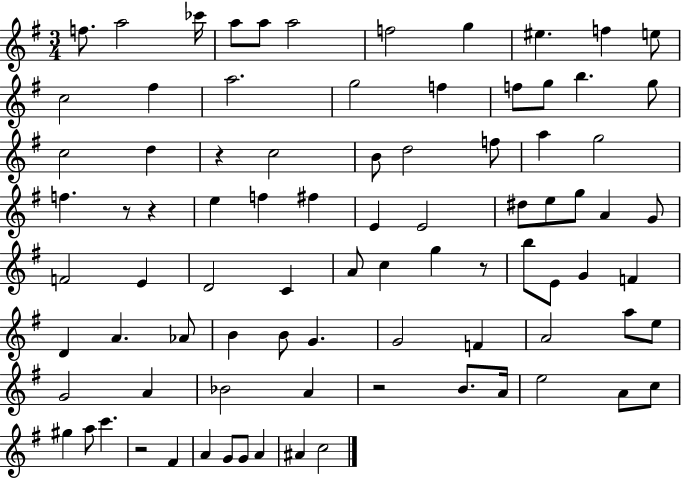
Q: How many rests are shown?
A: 6